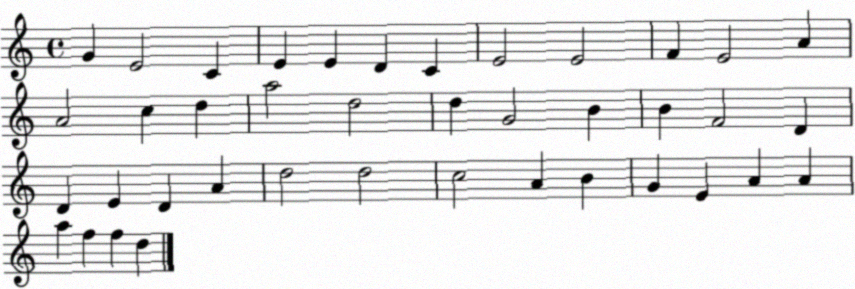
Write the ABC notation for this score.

X:1
T:
M:C
L:1/8
K:C
G2 E4 C2 | E2 E2 D2 C2 | E4 E4 | F2 E4 A2 |
A4 c2 d2 | a4 d4 | d2 G4 B2 | B2 F4 D2 |
D2 E2 D2 A2 | d4 d4 | c4 A2 B2 | G2 E2 A2 A2 |
a2 f2 f2 d2 |]